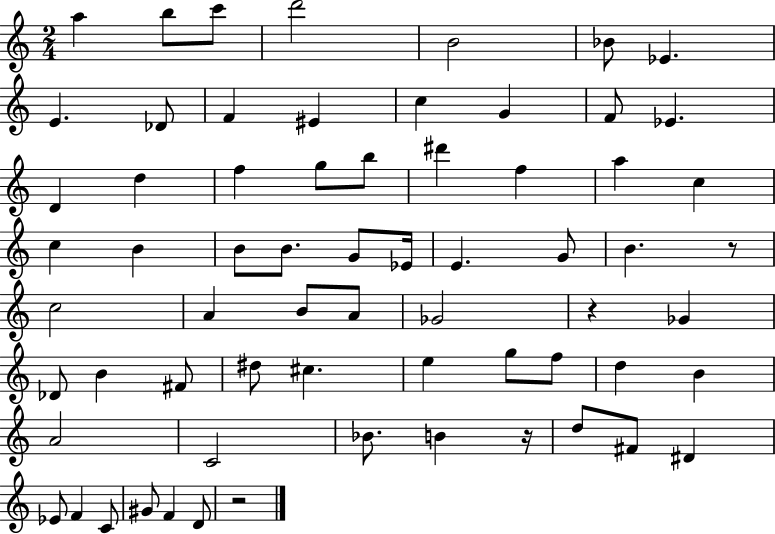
{
  \clef treble
  \numericTimeSignature
  \time 2/4
  \key c \major
  a''4 b''8 c'''8 | d'''2 | b'2 | bes'8 ees'4. | \break e'4. des'8 | f'4 eis'4 | c''4 g'4 | f'8 ees'4. | \break d'4 d''4 | f''4 g''8 b''8 | dis'''4 f''4 | a''4 c''4 | \break c''4 b'4 | b'8 b'8. g'8 ees'16 | e'4. g'8 | b'4. r8 | \break c''2 | a'4 b'8 a'8 | ges'2 | r4 ges'4 | \break des'8 b'4 fis'8 | dis''8 cis''4. | e''4 g''8 f''8 | d''4 b'4 | \break a'2 | c'2 | bes'8. b'4 r16 | d''8 fis'8 dis'4 | \break ees'8 f'4 c'8 | gis'8 f'4 d'8 | r2 | \bar "|."
}